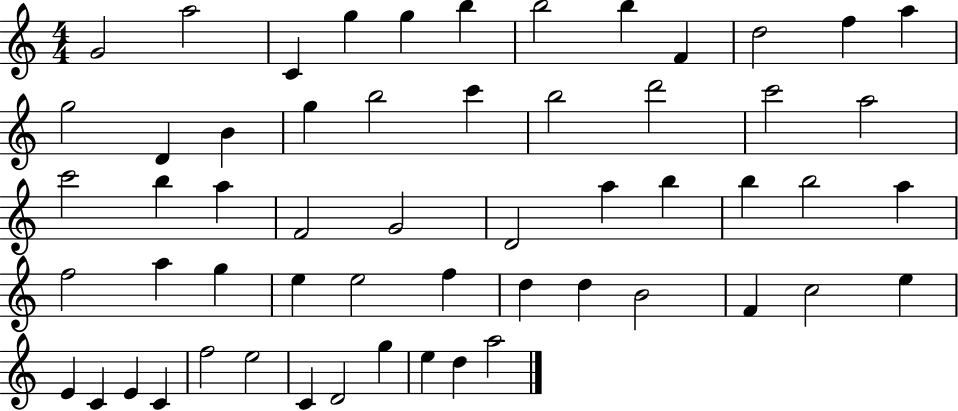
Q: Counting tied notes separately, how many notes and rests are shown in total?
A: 57